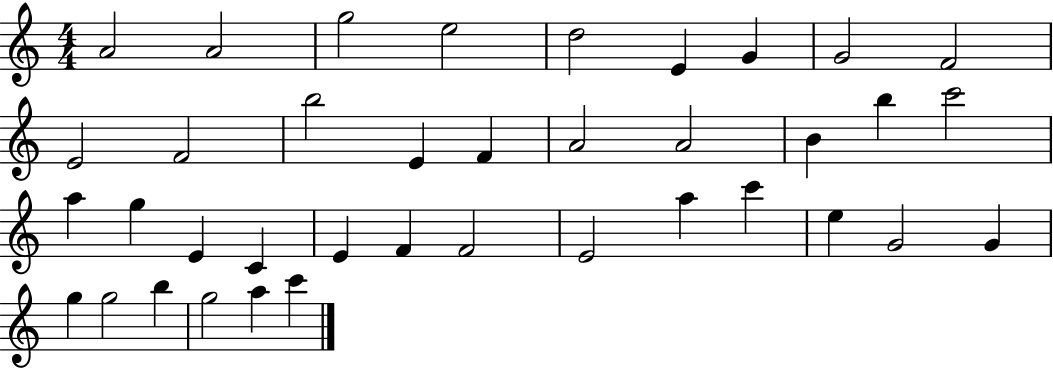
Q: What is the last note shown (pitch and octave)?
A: C6